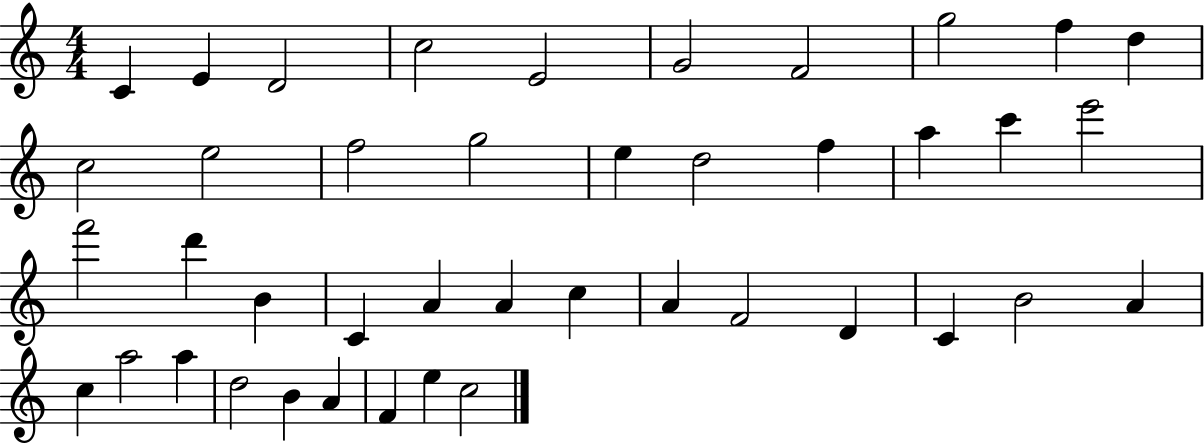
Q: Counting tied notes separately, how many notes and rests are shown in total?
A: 42